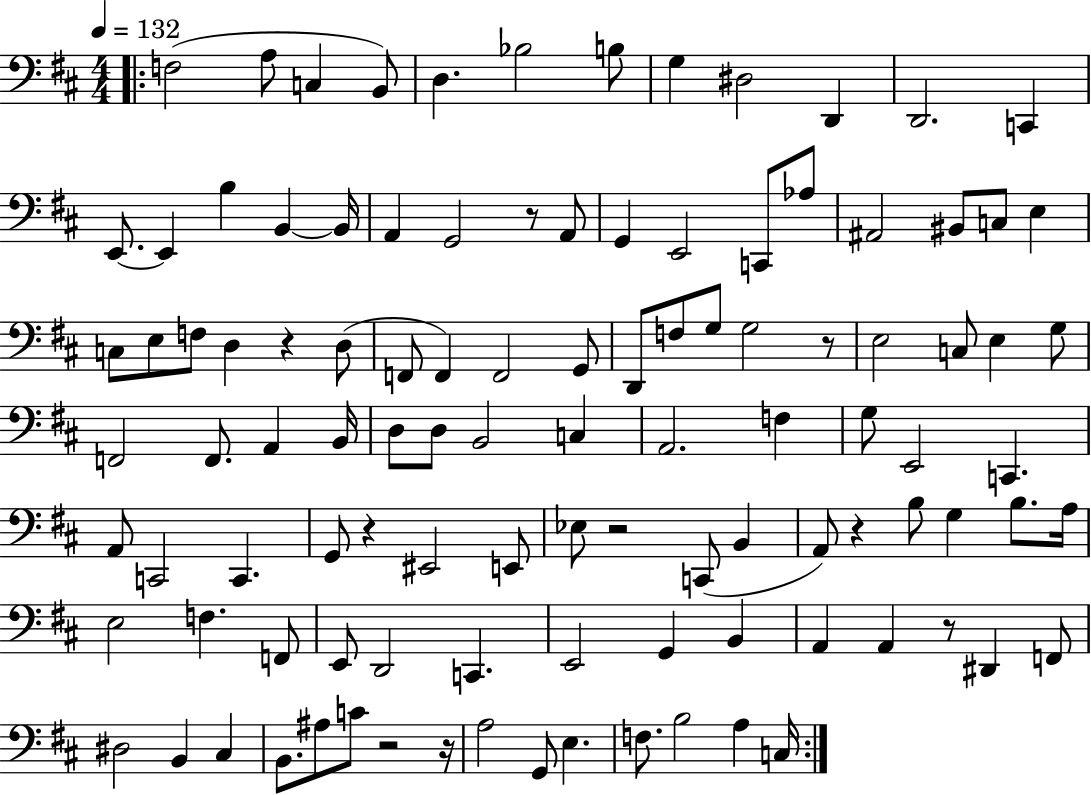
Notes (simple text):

F3/h A3/e C3/q B2/e D3/q. Bb3/h B3/e G3/q D#3/h D2/q D2/h. C2/q E2/e. E2/q B3/q B2/q B2/s A2/q G2/h R/e A2/e G2/q E2/h C2/e Ab3/e A#2/h B#2/e C3/e E3/q C3/e E3/e F3/e D3/q R/q D3/e F2/e F2/q F2/h G2/e D2/e F3/e G3/e G3/h R/e E3/h C3/e E3/q G3/e F2/h F2/e. A2/q B2/s D3/e D3/e B2/h C3/q A2/h. F3/q G3/e E2/h C2/q. A2/e C2/h C2/q. G2/e R/q E#2/h E2/e Eb3/e R/h C2/e B2/q A2/e R/q B3/e G3/q B3/e. A3/s E3/h F3/q. F2/e E2/e D2/h C2/q. E2/h G2/q B2/q A2/q A2/q R/e D#2/q F2/e D#3/h B2/q C#3/q B2/e. A#3/e C4/e R/h R/s A3/h G2/e E3/q. F3/e. B3/h A3/q C3/s